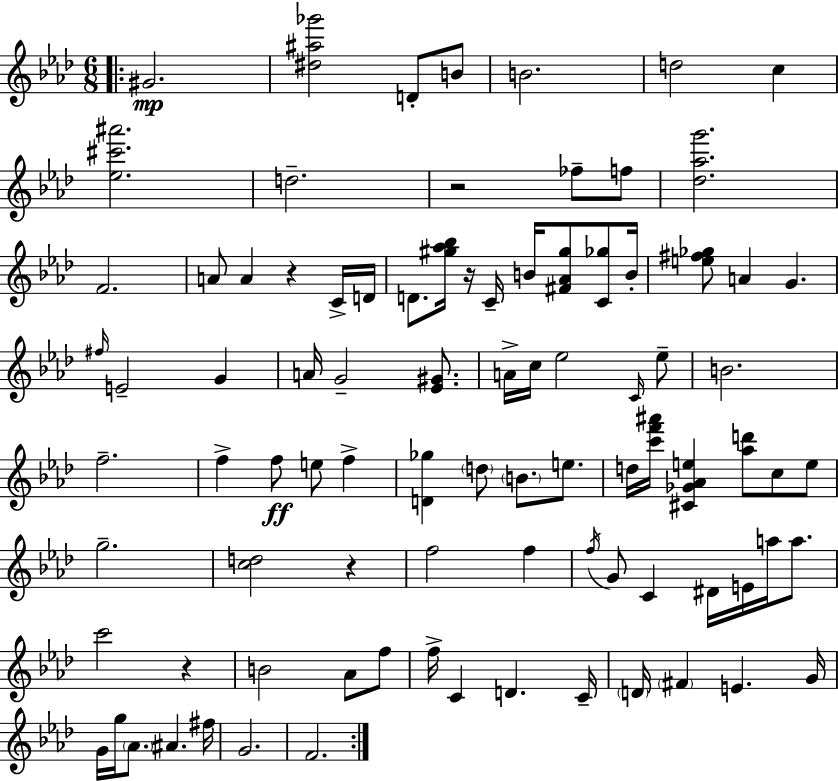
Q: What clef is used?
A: treble